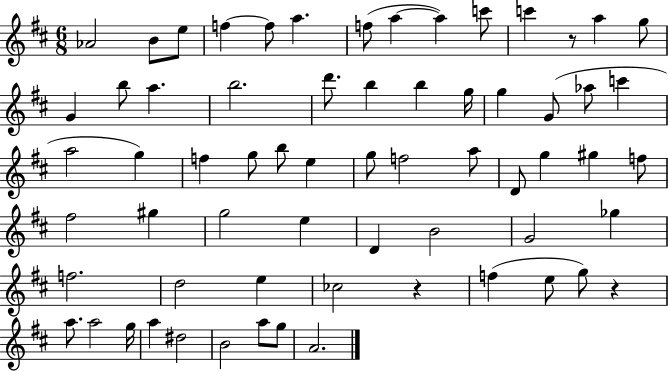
Ab4/h B4/e E5/e F5/q F5/e A5/q. F5/e A5/q A5/q C6/e C6/q R/e A5/q G5/e G4/q B5/e A5/q. B5/h. D6/e. B5/q B5/q G5/s G5/q G4/e Ab5/e C6/q A5/h G5/q F5/q G5/e B5/e E5/q G5/e F5/h A5/e D4/e G5/q G#5/q F5/e F#5/h G#5/q G5/h E5/q D4/q B4/h G4/h Gb5/q F5/h. D5/h E5/q Cb5/h R/q F5/q E5/e G5/e R/q A5/e. A5/h G5/s A5/q D#5/h B4/h A5/e G5/e A4/h.